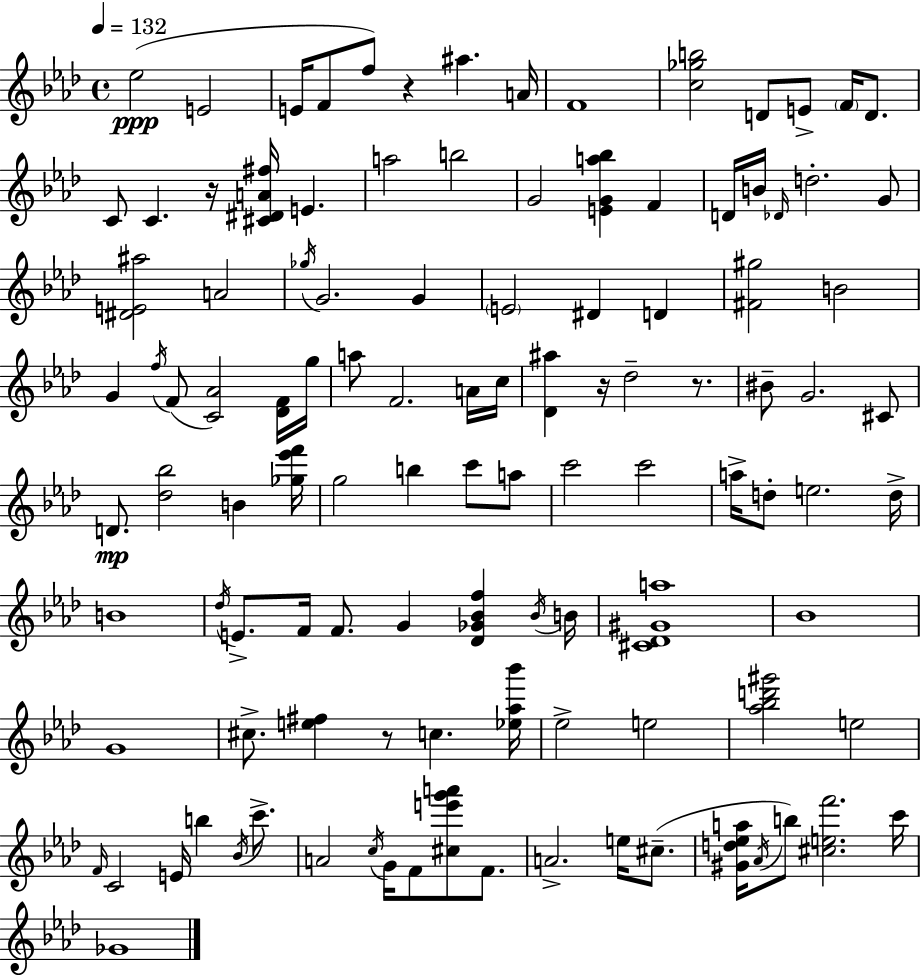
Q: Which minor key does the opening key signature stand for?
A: F minor